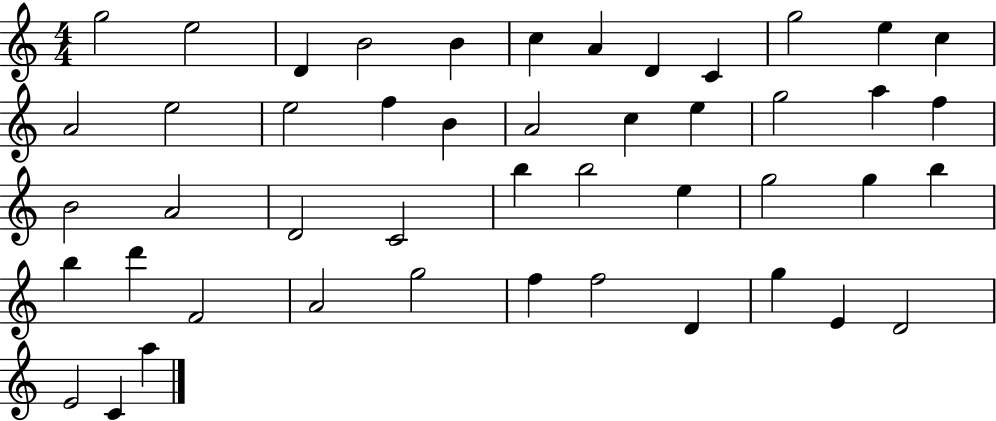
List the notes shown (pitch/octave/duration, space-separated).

G5/h E5/h D4/q B4/h B4/q C5/q A4/q D4/q C4/q G5/h E5/q C5/q A4/h E5/h E5/h F5/q B4/q A4/h C5/q E5/q G5/h A5/q F5/q B4/h A4/h D4/h C4/h B5/q B5/h E5/q G5/h G5/q B5/q B5/q D6/q F4/h A4/h G5/h F5/q F5/h D4/q G5/q E4/q D4/h E4/h C4/q A5/q